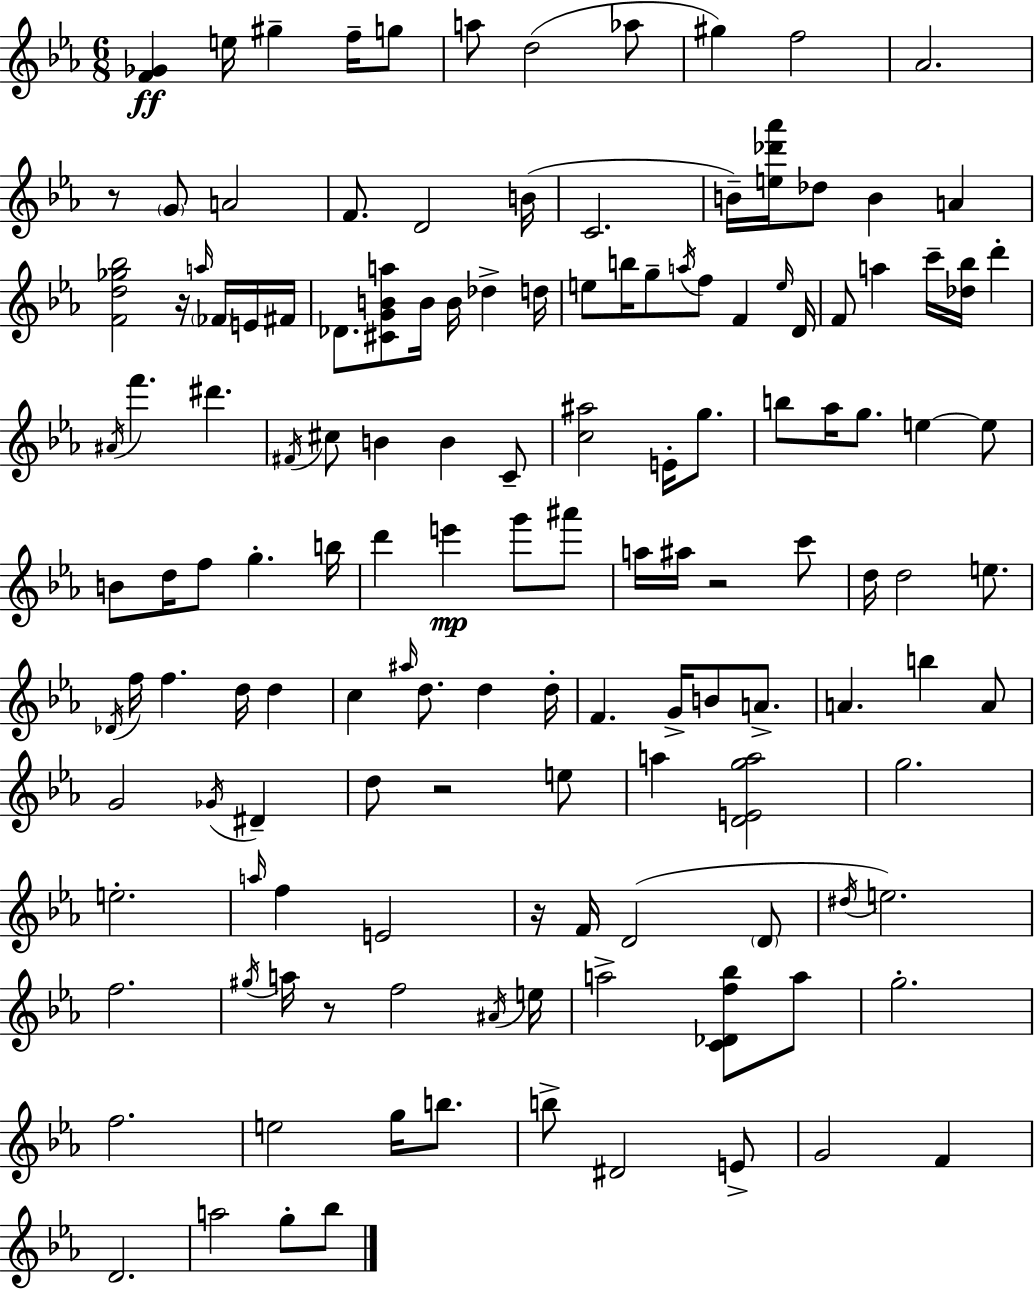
X:1
T:
M:6/8
L:1/8
K:Cm
!ff![F_G]2 =e/2 !tenuto!^g2 !tenuto!f/2 =g | =a (d4 _a | ^g2) f4 | A6 |
z G =A4 | F3/2 D4 (=B/2 | C6 | !tenuto!=B/2) [=e_d'a']/2 _d =B2 =A2 |
[Fd_gb]4 z/2 {=a/2} _F/2 =E/2 ^F/2 | _D3/2 [^CG=B=a] =B/2 =B/2 !accent!_d2 =d/2 | =e =b/2 !tenuto!g {/=a/2} f F2 {=e/2} D/2 | F =a2 !tenuto!c'/2 [_db]/2 .=d'2 |
{/^A/2} f'3 ^d'3 | {/^F/2} ^c =B2 =B2 !tenuto!=C | [c^a]4 .=E/2 g3/2 | =b a/2 g3/2 =e2- =e |
=B d/2 f .g3 =b/2 | d'2 !mp!=e'2 g' ^a' | =a/2 ^a/2 z4 c' | d/2 d4 =e3/2 |
{/_D/2} f/2 f3 =d/2 =d2 | c2 {^a/2} d3/2 d2 .d/2 | F3 !accent!G/2 =B !accent!=A3/2 | =A3 =b2 =A |
G4 {/_G/2} !tenuto!^D2 | d z4 =e | =a2 [D=Eg=a]4 | g6 |
.=e6 | {=a/2} f2 =E4 | z/2 F/2 (D4 D | {/^d/2} =e6) |
f6 | {/^g/2} =a/2 z f4 {/^A/2} =e/2 | !accent!=a4 [C_Dfb] =a | .g6 |
f6 | =e4 g/2 =b3/2 | !accent!=b ^D4 !accent!=E | G4 F2 |
D6 | =a4 .g b |]